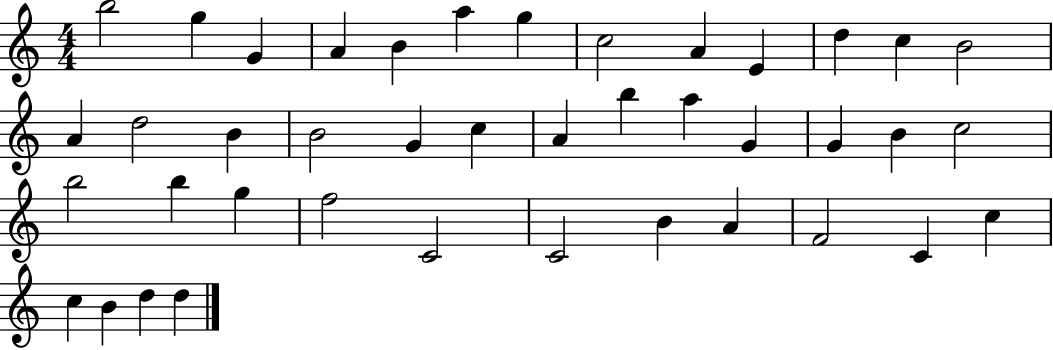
{
  \clef treble
  \numericTimeSignature
  \time 4/4
  \key c \major
  b''2 g''4 g'4 | a'4 b'4 a''4 g''4 | c''2 a'4 e'4 | d''4 c''4 b'2 | \break a'4 d''2 b'4 | b'2 g'4 c''4 | a'4 b''4 a''4 g'4 | g'4 b'4 c''2 | \break b''2 b''4 g''4 | f''2 c'2 | c'2 b'4 a'4 | f'2 c'4 c''4 | \break c''4 b'4 d''4 d''4 | \bar "|."
}